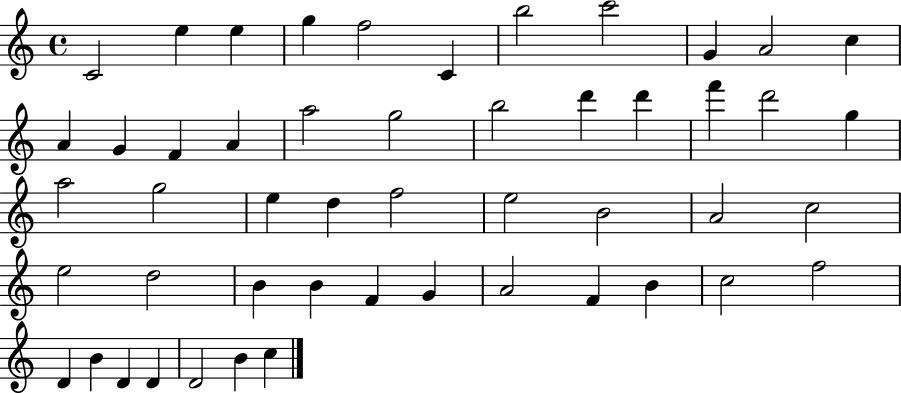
{
  \clef treble
  \time 4/4
  \defaultTimeSignature
  \key c \major
  c'2 e''4 e''4 | g''4 f''2 c'4 | b''2 c'''2 | g'4 a'2 c''4 | \break a'4 g'4 f'4 a'4 | a''2 g''2 | b''2 d'''4 d'''4 | f'''4 d'''2 g''4 | \break a''2 g''2 | e''4 d''4 f''2 | e''2 b'2 | a'2 c''2 | \break e''2 d''2 | b'4 b'4 f'4 g'4 | a'2 f'4 b'4 | c''2 f''2 | \break d'4 b'4 d'4 d'4 | d'2 b'4 c''4 | \bar "|."
}